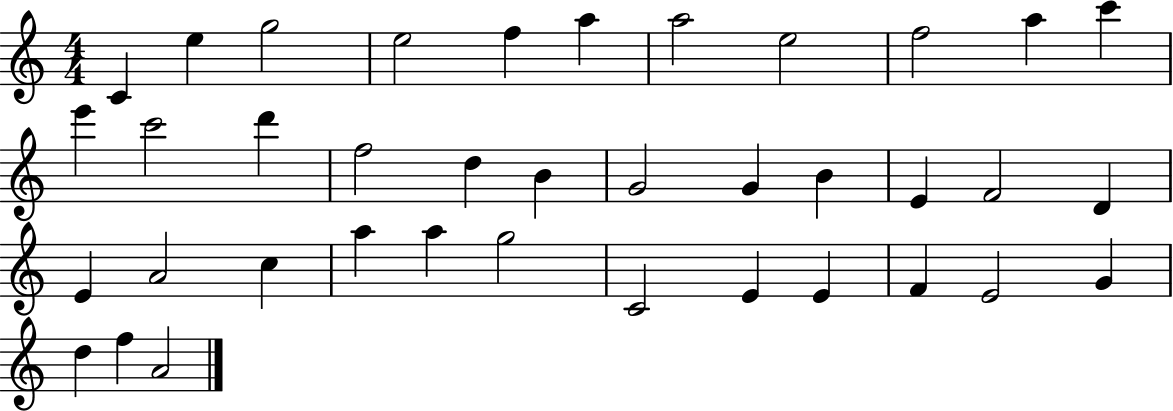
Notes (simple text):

C4/q E5/q G5/h E5/h F5/q A5/q A5/h E5/h F5/h A5/q C6/q E6/q C6/h D6/q F5/h D5/q B4/q G4/h G4/q B4/q E4/q F4/h D4/q E4/q A4/h C5/q A5/q A5/q G5/h C4/h E4/q E4/q F4/q E4/h G4/q D5/q F5/q A4/h